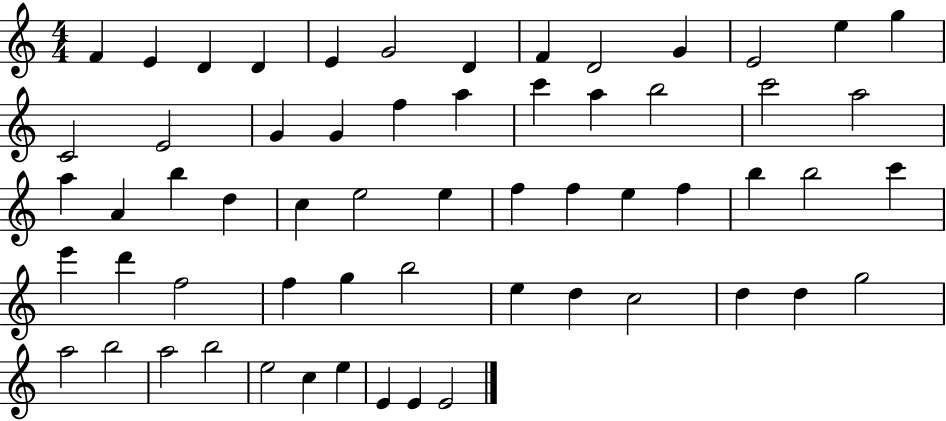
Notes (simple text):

F4/q E4/q D4/q D4/q E4/q G4/h D4/q F4/q D4/h G4/q E4/h E5/q G5/q C4/h E4/h G4/q G4/q F5/q A5/q C6/q A5/q B5/h C6/h A5/h A5/q A4/q B5/q D5/q C5/q E5/h E5/q F5/q F5/q E5/q F5/q B5/q B5/h C6/q E6/q D6/q F5/h F5/q G5/q B5/h E5/q D5/q C5/h D5/q D5/q G5/h A5/h B5/h A5/h B5/h E5/h C5/q E5/q E4/q E4/q E4/h